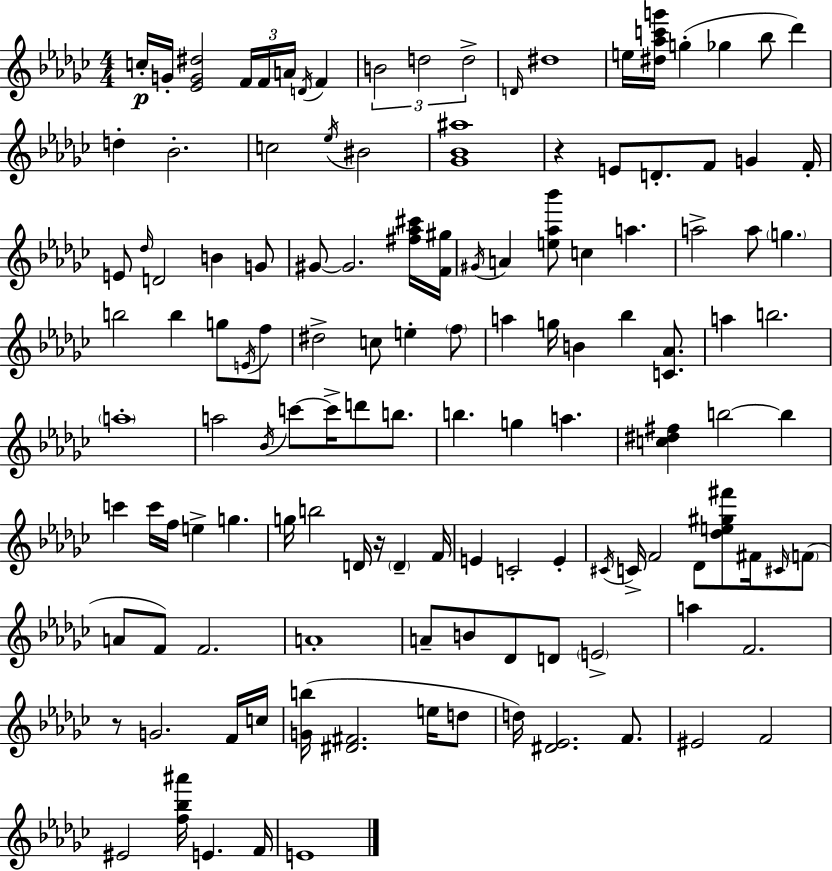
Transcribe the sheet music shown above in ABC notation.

X:1
T:
M:4/4
L:1/8
K:Ebm
!p!.=c/2 .=G/2 [E=G^d]4 (3F/2 F/2 =A/2 {/=D/2} F2 | (3=B4 =d4 !accent!=d4 | {=D/2} ^d8 | =e/2 [^da=c'=g']/2 (.=g2 _g2 b _d'2) |
.=d2 .B6 | =c4 {/e/2} ^B4 | [GB^a]8 | z2 =E .=D3/2 F =G2 .F/2 |
=E {d/2} =D4 =B2 =G | ^G- ^G6 [^fa^c']/2 [=F^g]/2 | {/^G/2} =A2 [=e_ab'] =c2 =a3 | !accent!=a4 =a =g3 |
=b4 =b2 =g {/=E/2} f | !accent!^d4 =c .=e2 f | =a2 =g/2 =B2 _b2 [=C_A]3/2 | =a2 =b6 |
.=a8 | =a4 {/B/2} =c'- !accent!=c'/2 =d' =b3/2 | =b3 =g2 =a3 | [=c^d^f]2 =b4- =b2 |
=c'2 =c'/2 f/2 !accent!=e2 =g3 | =g/2 =b4 =D/2 z/2 !tenuto!=D2 F/2 | =E2 .=C4 .=E2 | {/^C/2} !accent!=C/2 F4 D [d=e^g^f'] ^F/2 {^C/2} (=F |
=A F) F6 | .=A8 | !tenuto!=A =B D =D !accent!=E4 | =a2 F6 |
z =G6 F/2 =c/2 | ([=G=b]/2 [^D^F]6 =e/2 =d | =d/2) [^DE]6 F3/2 | ^E4 F4 |
^E4 [fb^a']/2 =E3 F/2 | =E8 |]